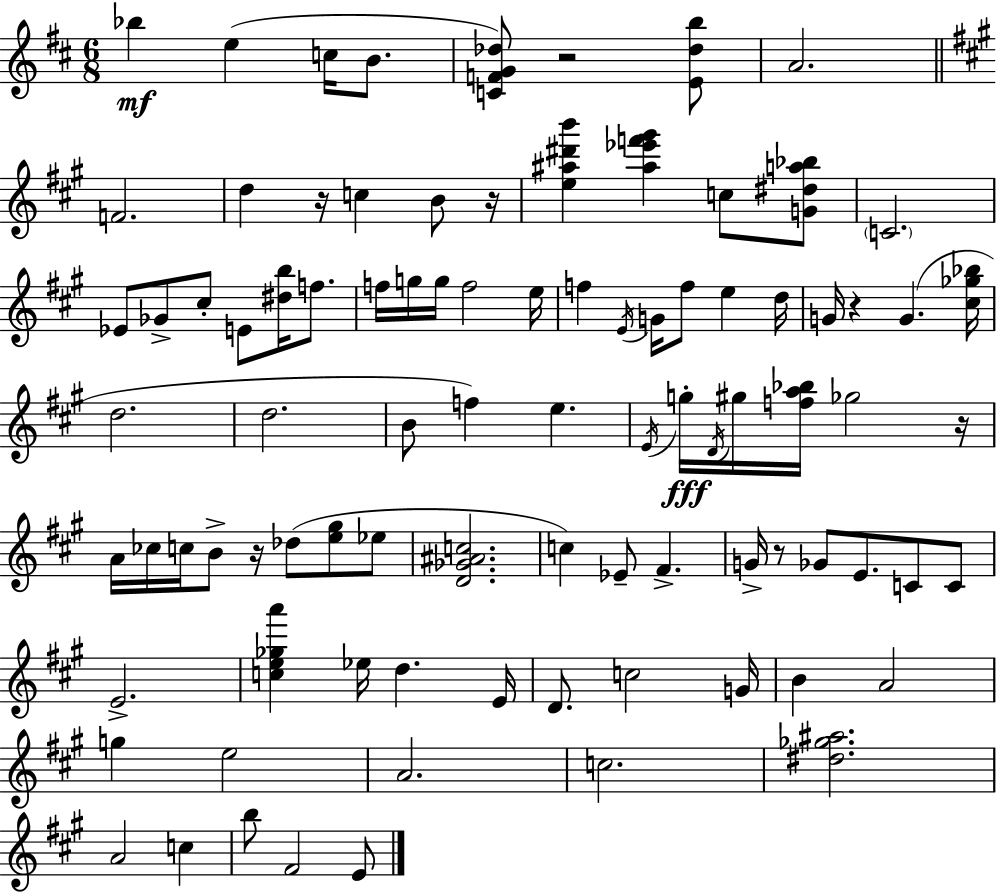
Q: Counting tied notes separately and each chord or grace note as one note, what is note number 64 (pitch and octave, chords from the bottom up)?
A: E4